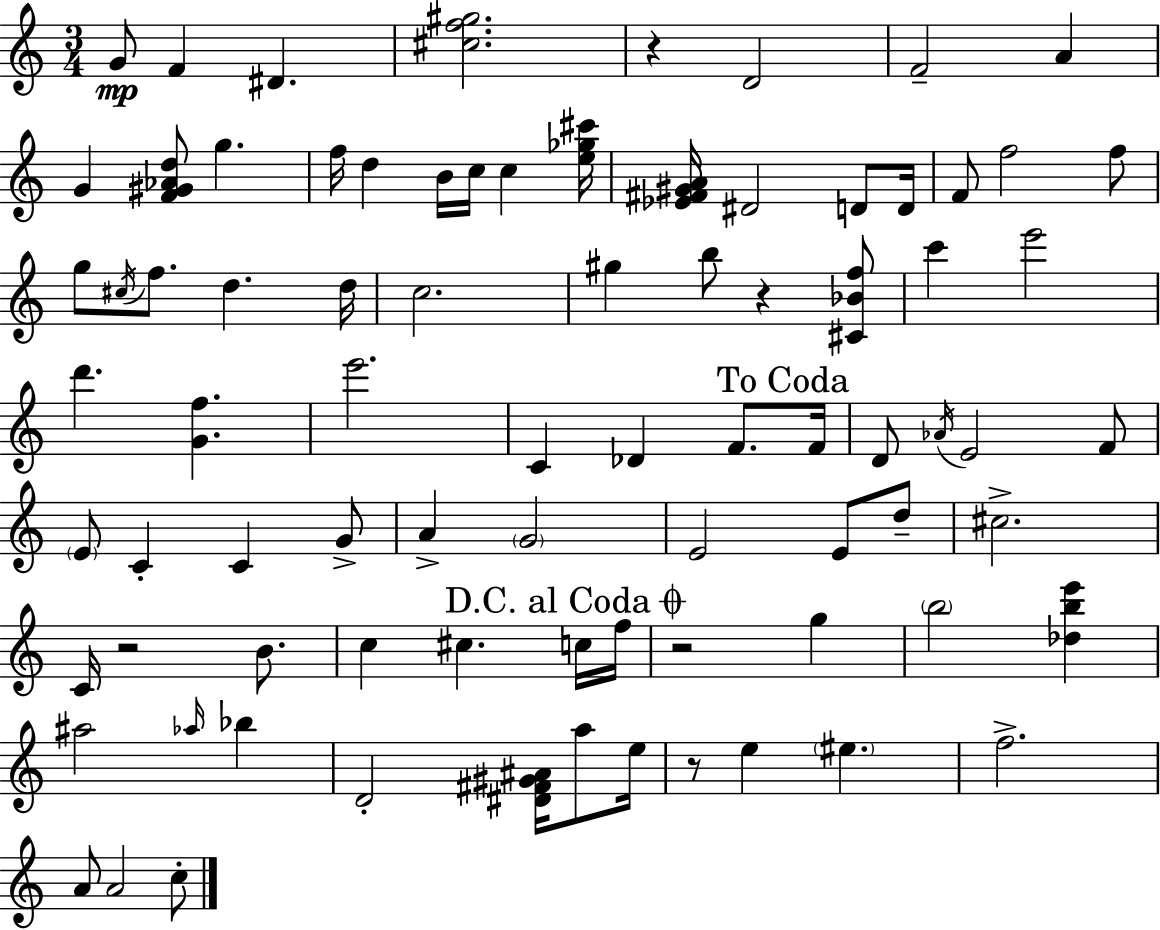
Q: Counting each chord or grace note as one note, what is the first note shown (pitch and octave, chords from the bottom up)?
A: G4